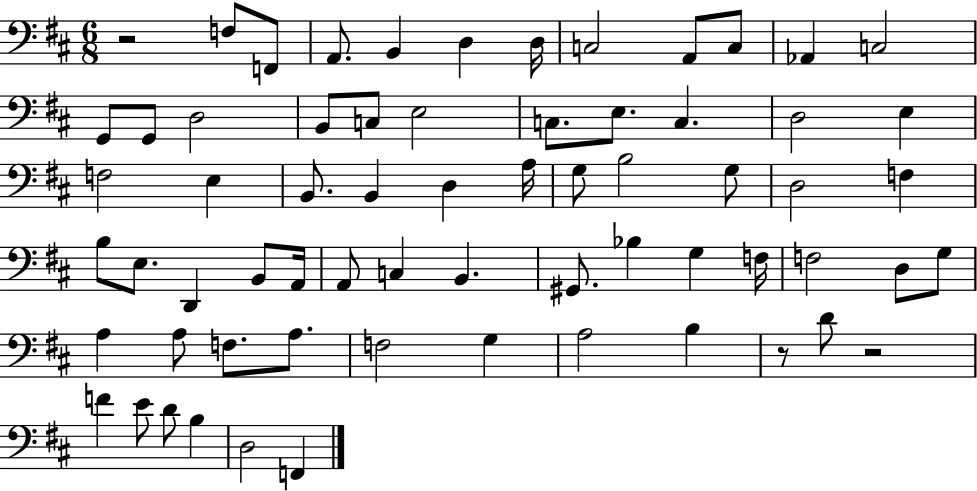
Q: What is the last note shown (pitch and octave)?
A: F2